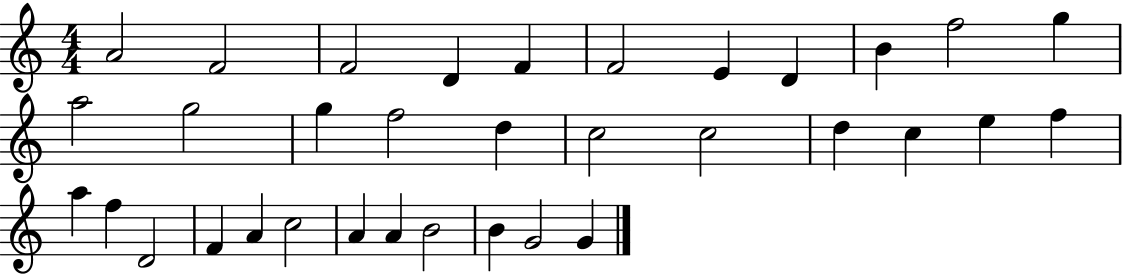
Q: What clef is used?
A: treble